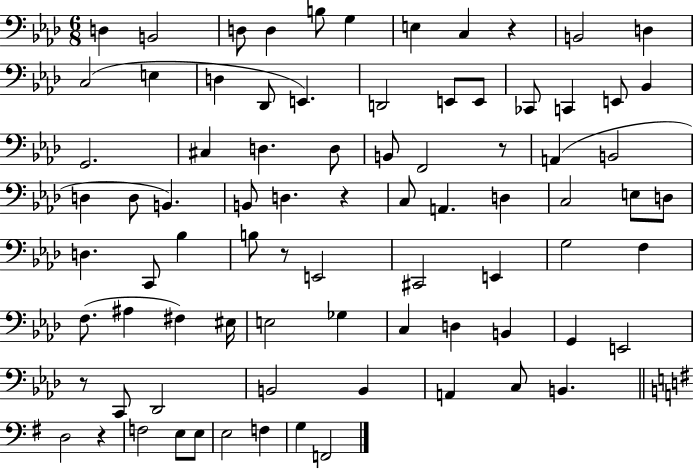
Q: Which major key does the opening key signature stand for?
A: Ab major